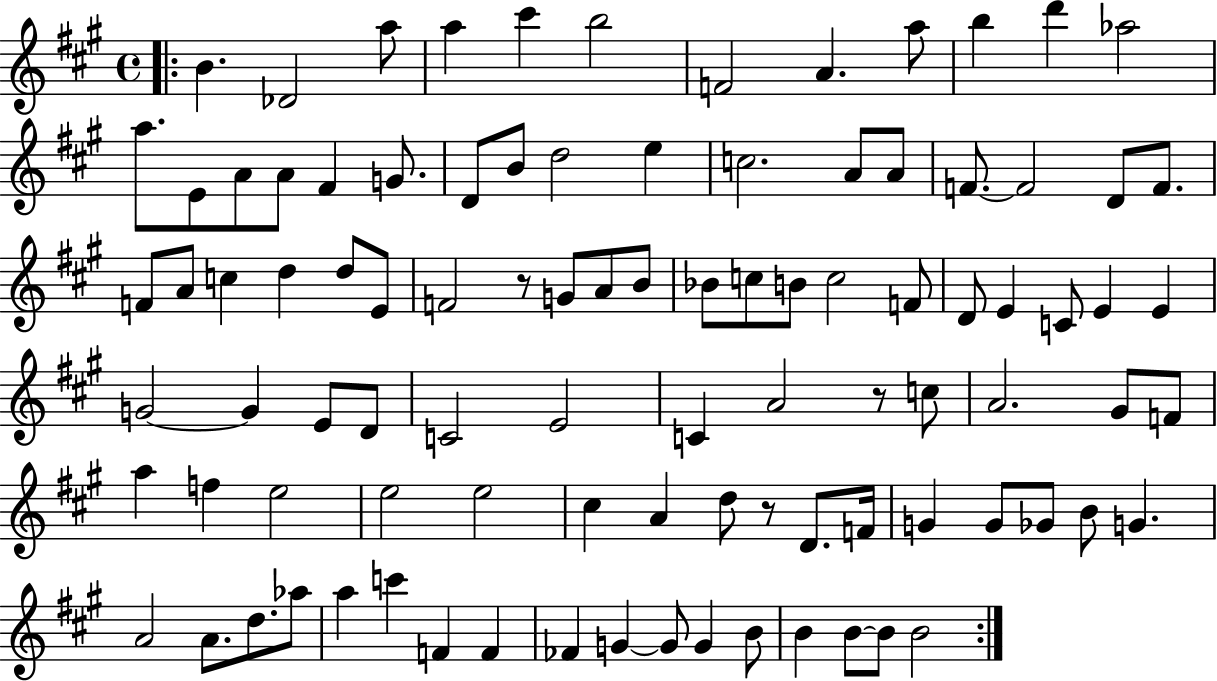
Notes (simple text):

B4/q. Db4/h A5/e A5/q C#6/q B5/h F4/h A4/q. A5/e B5/q D6/q Ab5/h A5/e. E4/e A4/e A4/e F#4/q G4/e. D4/e B4/e D5/h E5/q C5/h. A4/e A4/e F4/e. F4/h D4/e F4/e. F4/e A4/e C5/q D5/q D5/e E4/e F4/h R/e G4/e A4/e B4/e Bb4/e C5/e B4/e C5/h F4/e D4/e E4/q C4/e E4/q E4/q G4/h G4/q E4/e D4/e C4/h E4/h C4/q A4/h R/e C5/e A4/h. G#4/e F4/e A5/q F5/q E5/h E5/h E5/h C#5/q A4/q D5/e R/e D4/e. F4/s G4/q G4/e Gb4/e B4/e G4/q. A4/h A4/e. D5/e. Ab5/e A5/q C6/q F4/q F4/q Fb4/q G4/q G4/e G4/q B4/e B4/q B4/e B4/e B4/h